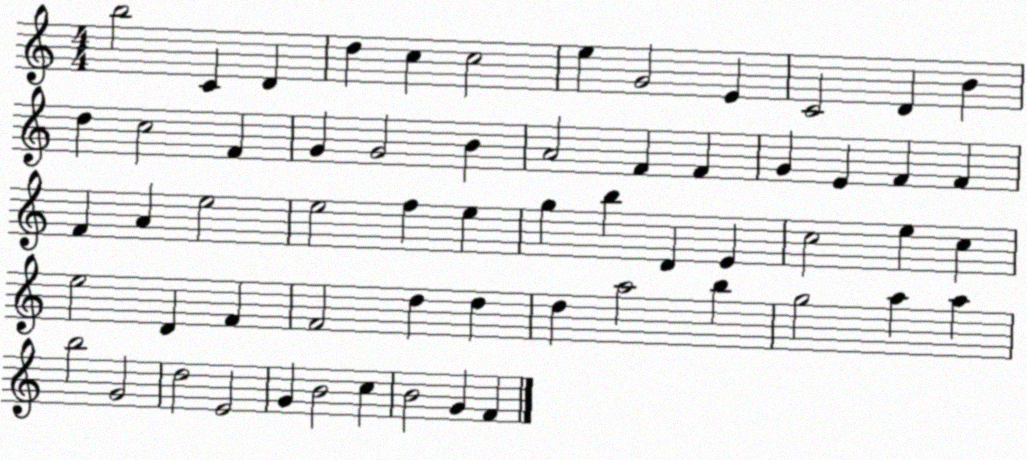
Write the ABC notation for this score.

X:1
T:
M:4/4
L:1/8
K:C
b4 C2 D2 | d2 c2 c4 | e2 G4 E2 | C4 D2 B2 |
d2 c4 F2 | G2 G4 B2 | A4 F2 F2 | G2 E2 F2 F2 |
F2 A2 e4 | e4 f2 e2 | g2 b2 D2 E2 | c4 e2 c2 |
e4 D2 F2 | F4 d2 d2 | d2 a4 b2 | g4 a2 a2 |
b4 G4 | d4 E4 | G2 B4 c2 | B4 G2 F2 |]